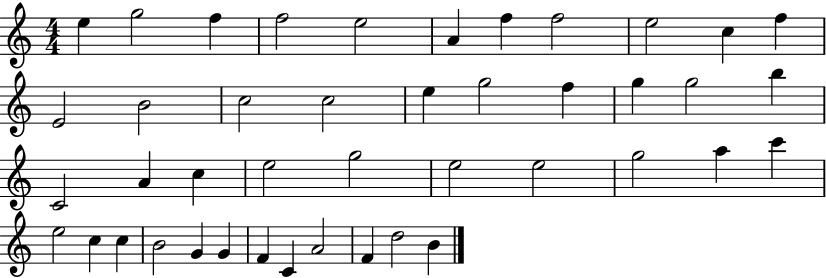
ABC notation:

X:1
T:
M:4/4
L:1/8
K:C
e2 g4 f2 | f4 e4 | A2 f2 f4 | e4 c2 f2 |
E4 B4 | c4 c4 | e2 g4 f2 | g2 g4 b2 |
C4 A2 c2 | e4 g4 | e4 e4 | g4 a2 c'2 |
e4 c2 c2 | B4 G2 G2 | F2 C2 A4 | F2 d4 B2 |]